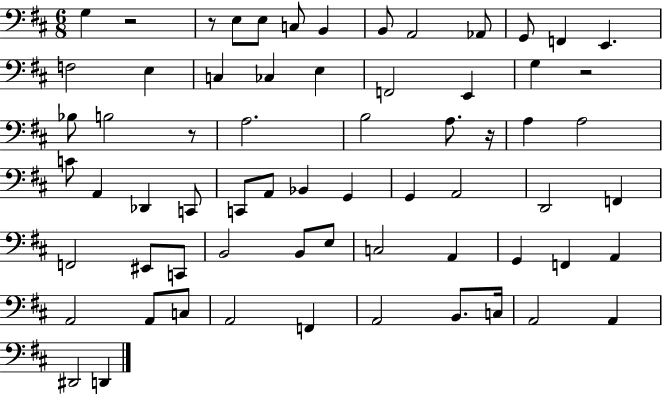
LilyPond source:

{
  \clef bass
  \numericTimeSignature
  \time 6/8
  \key d \major
  g4 r2 | r8 e8 e8 c8 b,4 | b,8 a,2 aes,8 | g,8 f,4 e,4. | \break f2 e4 | c4 ces4 e4 | f,2 e,4 | g4 r2 | \break bes8 b2 r8 | a2. | b2 a8. r16 | a4 a2 | \break c'8 a,4 des,4 c,8 | c,8 a,8 bes,4 g,4 | g,4 a,2 | d,2 f,4 | \break f,2 eis,8 c,8 | b,2 b,8 e8 | c2 a,4 | g,4 f,4 a,4 | \break a,2 a,8 c8 | a,2 f,4 | a,2 b,8. c16 | a,2 a,4 | \break dis,2 d,4 | \bar "|."
}